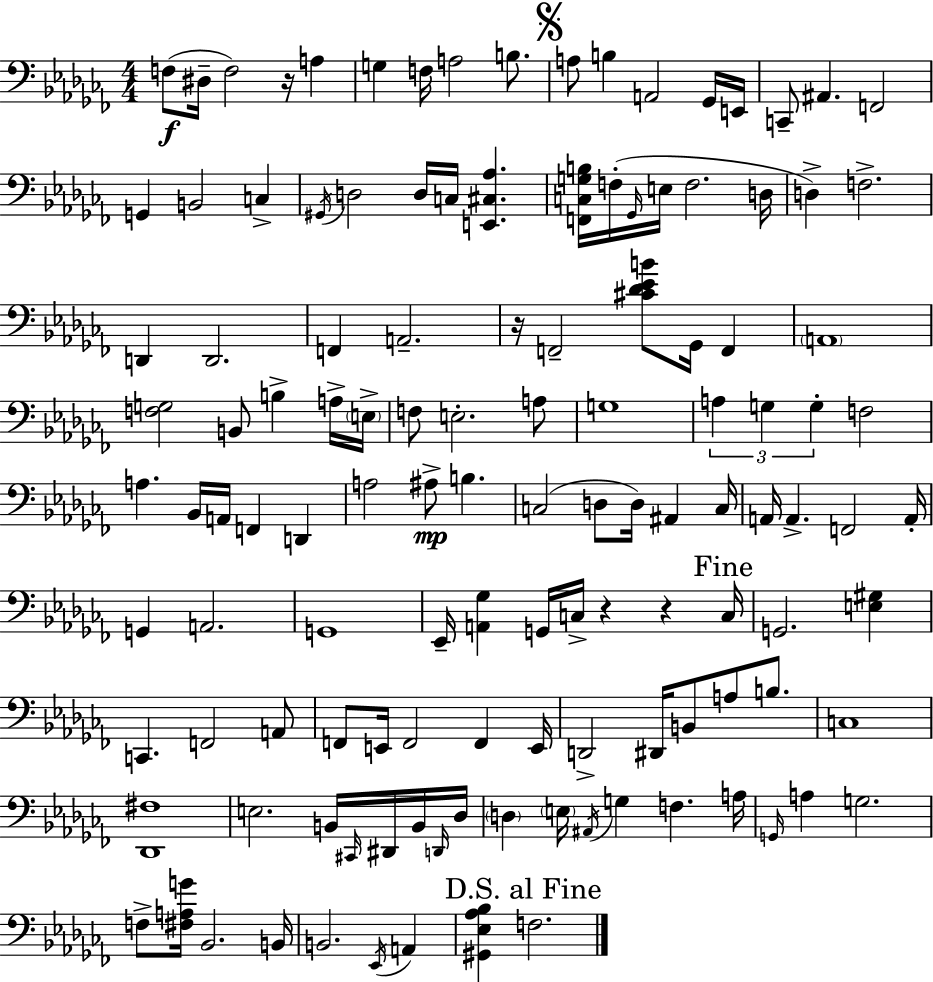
{
  \clef bass
  \numericTimeSignature
  \time 4/4
  \key aes \minor
  f8(\f dis16-- f2) r16 a4 | g4 f16 a2 b8. | \mark \markup { \musicglyph "scripts.segno" } a8 b4 a,2 ges,16 e,16 | c,8-- ais,4. f,2 | \break g,4 b,2 c4-> | \acciaccatura { gis,16 } d2 d16 c16 <e, cis aes>4. | <f, c g b>16 f16-.( \grace { ges,16 } e16 f2. d16 | d4->) f2.-> | \break d,4 d,2. | f,4 a,2.-- | r16 f,2-- <cis' des' ees' b'>8 ges,16 f,4 | \parenthesize a,1 | \break <f g>2 b,8 b4-> a16-> \parenthesize e16-> | f8 e2.-. a8 | g1 | \tuplet 3/2 { a4 g4 g4-. } f2 | \break a4. bes,16 a,16 f,4 d,4 | a2 ais8->\mp b4. | c2( d8 d16) ais,4 c16 | a,16 a,4.-> f,2 a,16-. | \break g,4 a,2. | g,1 | ees,16-- <a, ges>4 g,16 c16-> r4 r4 c16 | \once \override Score.RehearsalMark.break-visibility = #begin-of-line-invisible \once \override Score.RehearsalMark.self-alignment-X = #RIGHT \mark "Fine" g,2. <e gis>4 | \break c,4. f,2 a,8 | f,8 e,16 f,2 f,4 e,16 | d,2-> dis,16 b,8 a8 b8. | c1 | \break <des, fis>1 | e2. b,16 \grace { cis,16 } dis,16 b,16 \grace { d,16 } des16 | \parenthesize d4 \parenthesize e16 \acciaccatura { ais,16 } g4 f4. a16 | \grace { g,16 } a4 g2. | \break f8-> <fis a g'>16 bes,2. b,16 | b,2. \acciaccatura { ees,16 } a,4 | <gis, ees aes bes>4 f2. | \once \override Score.RehearsalMark.break-visibility = #begin-of-line-invisible \once \override Score.RehearsalMark.self-alignment-X = #RIGHT \mark "D.S. al Fine" \bar "|."
}